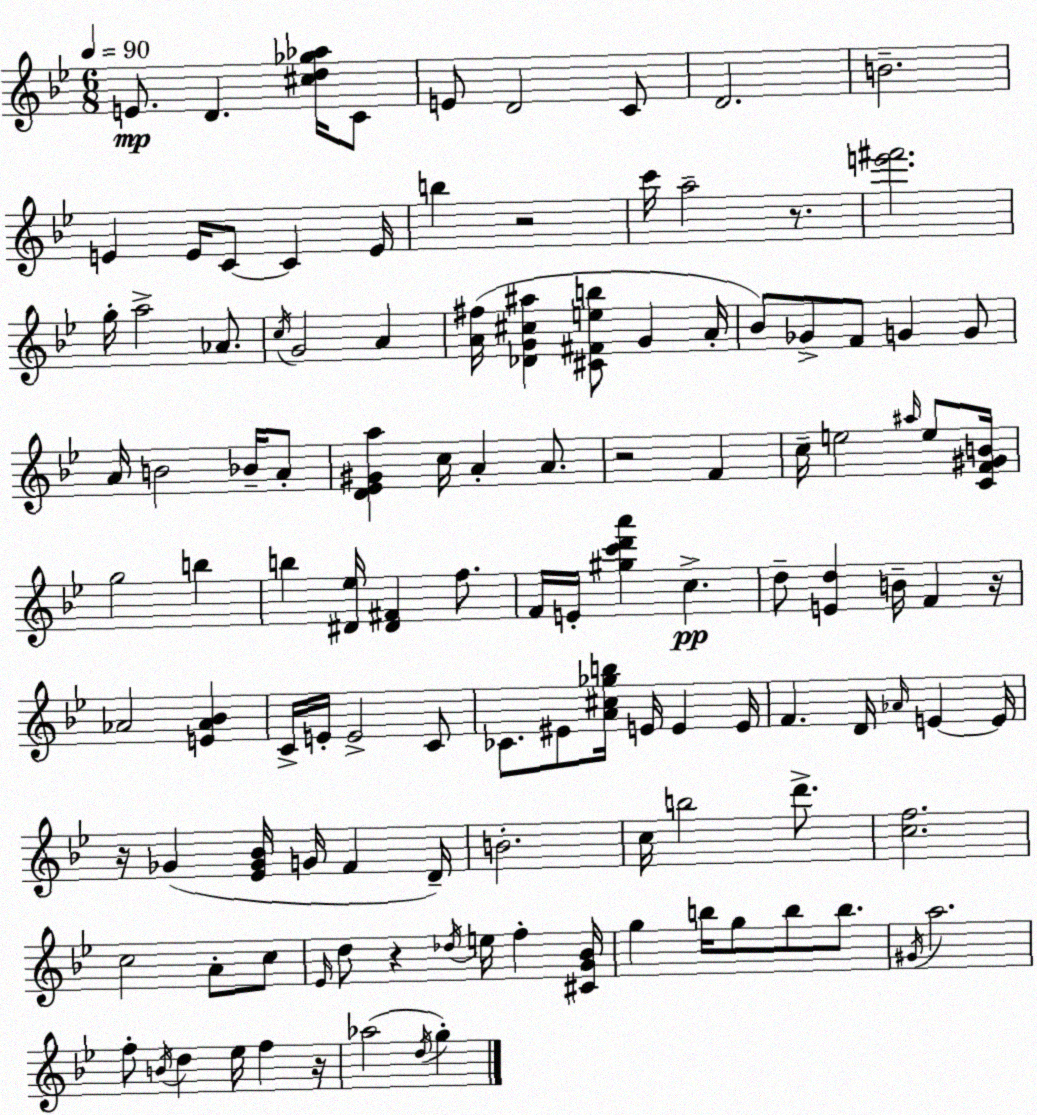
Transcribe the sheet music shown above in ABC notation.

X:1
T:
M:6/8
L:1/8
Q:1/4=90
K:Gm
!mp!=E3/2 D3 [^cd_g_a]/2 =C | =E D4 C | D6 | !tenuto!=B6 |
=E2 =E/2 C- C2 =E/2 | =b2 z4 | c'/2 !tenuto!a4 z3/2 | [=e'^f']6 |
.g/2 !accent!a4 _A3/2 | {/c/2} G4 A2 | ([A^f]/2 [_DG^c^a]2 [^C^F=e=b] G2 .=A/2 | B) !accent!_G F =G2 =G |
A/2 =B4 !tenuto!_B/2 .A | [DE^Ga]2 c/2 .A2 A3/2 | z4 F2 | !tenuto!c/2 =e4 {^a/2} =e [CF^G=B]/2 |
g4 =b2 | =b2 [^De]/2 [^D^F]2 =f3/2 | F/2 .=E/2 [^gc'd'a']2 !pp!!accent!c3 | !tenuto!d [=Ed]2 !tenuto!=B/2 F2 z/2 |
_A4 [=E_AB]2 | !accent!C/2 .=E/2 !accent!=E4 C | _C3/2 ^E [A^c_g=b]/2 =E/2 =E2 =E/2 | F3 D/2 {_A/2} =E2- =E/2 |
z/2 (_G2 [E_GB]/2 =G/2 F2 !tenuto!D/2) | .=B6 | c/2 =b4 !accent!d'3/2 | [cf]6 |
c4 .A c | {E/2} d z2 {/_d/2} =e/2 .f2 [^CGB]/2 | g2 =b/2 g =b =b3/2 | {/^G/2} a6 |
.f {/=B/2} d2 e/2 f2 z/2 | (_a4 {/d/2} .g2) |]